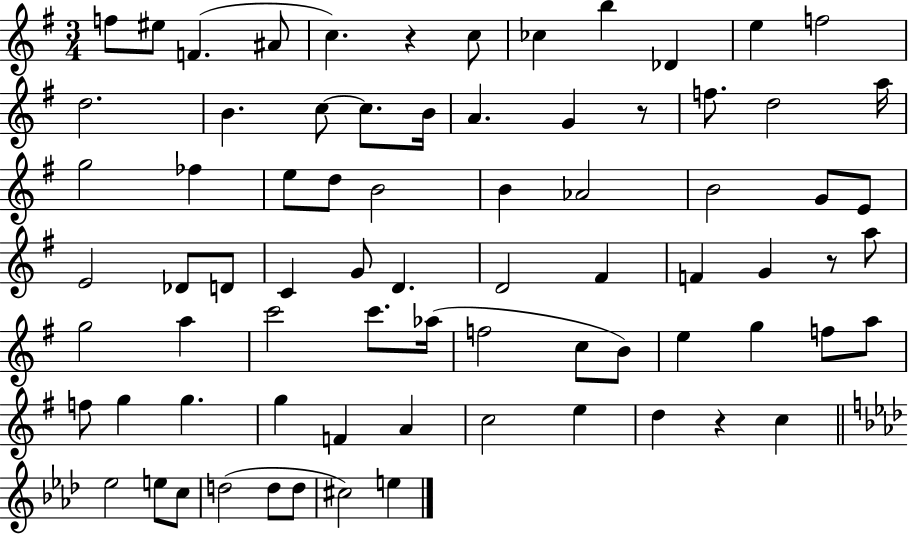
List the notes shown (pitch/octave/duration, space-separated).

F5/e E#5/e F4/q. A#4/e C5/q. R/q C5/e Cb5/q B5/q Db4/q E5/q F5/h D5/h. B4/q. C5/e C5/e. B4/s A4/q. G4/q R/e F5/e. D5/h A5/s G5/h Fb5/q E5/e D5/e B4/h B4/q Ab4/h B4/h G4/e E4/e E4/h Db4/e D4/e C4/q G4/e D4/q. D4/h F#4/q F4/q G4/q R/e A5/e G5/h A5/q C6/h C6/e. Ab5/s F5/h C5/e B4/e E5/q G5/q F5/e A5/e F5/e G5/q G5/q. G5/q F4/q A4/q C5/h E5/q D5/q R/q C5/q Eb5/h E5/e C5/e D5/h D5/e D5/e C#5/h E5/q